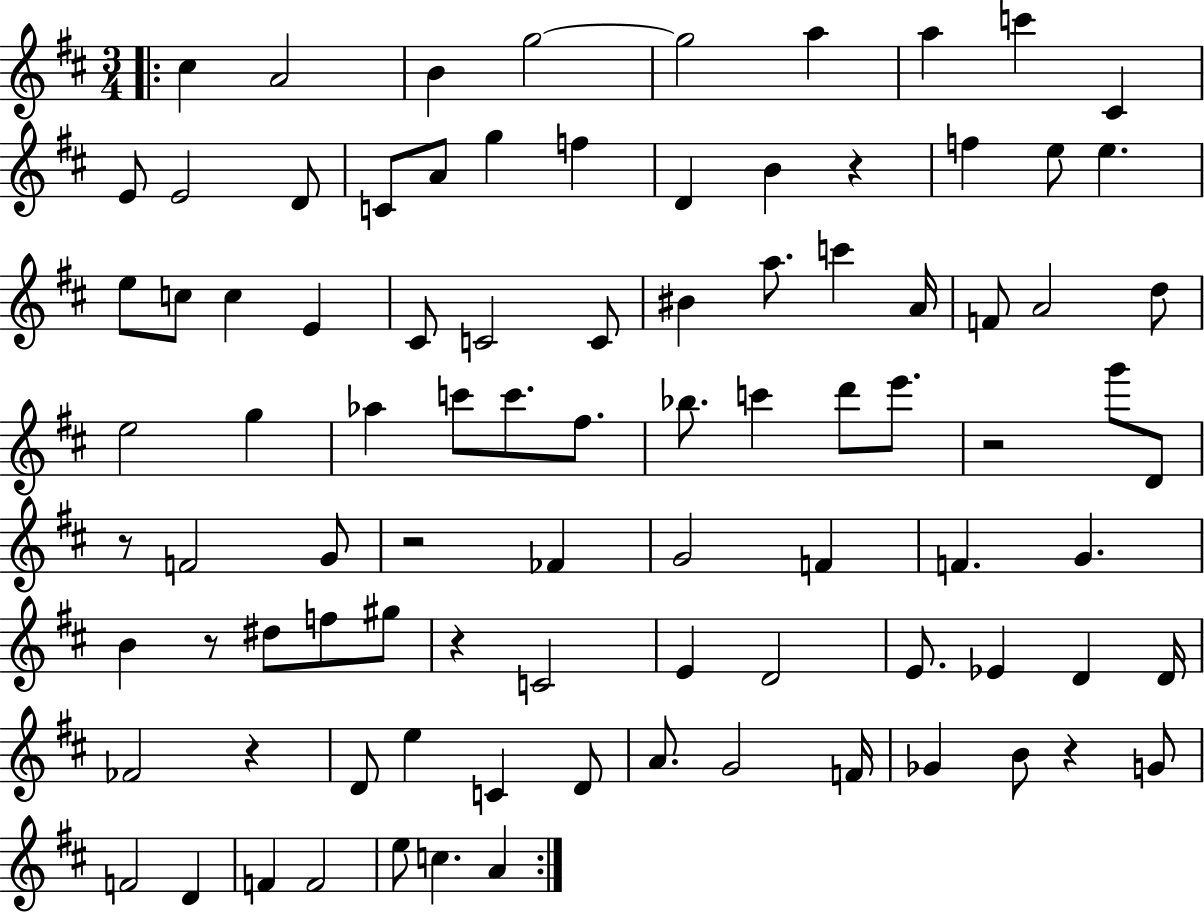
{
  \clef treble
  \numericTimeSignature
  \time 3/4
  \key d \major
  \repeat volta 2 { \bar ".|:" cis''4 a'2 | b'4 g''2~ | g''2 a''4 | a''4 c'''4 cis'4 | \break e'8 e'2 d'8 | c'8 a'8 g''4 f''4 | d'4 b'4 r4 | f''4 e''8 e''4. | \break e''8 c''8 c''4 e'4 | cis'8 c'2 c'8 | bis'4 a''8. c'''4 a'16 | f'8 a'2 d''8 | \break e''2 g''4 | aes''4 c'''8 c'''8. fis''8. | bes''8. c'''4 d'''8 e'''8. | r2 g'''8 d'8 | \break r8 f'2 g'8 | r2 fes'4 | g'2 f'4 | f'4. g'4. | \break b'4 r8 dis''8 f''8 gis''8 | r4 c'2 | e'4 d'2 | e'8. ees'4 d'4 d'16 | \break fes'2 r4 | d'8 e''4 c'4 d'8 | a'8. g'2 f'16 | ges'4 b'8 r4 g'8 | \break f'2 d'4 | f'4 f'2 | e''8 c''4. a'4 | }
}